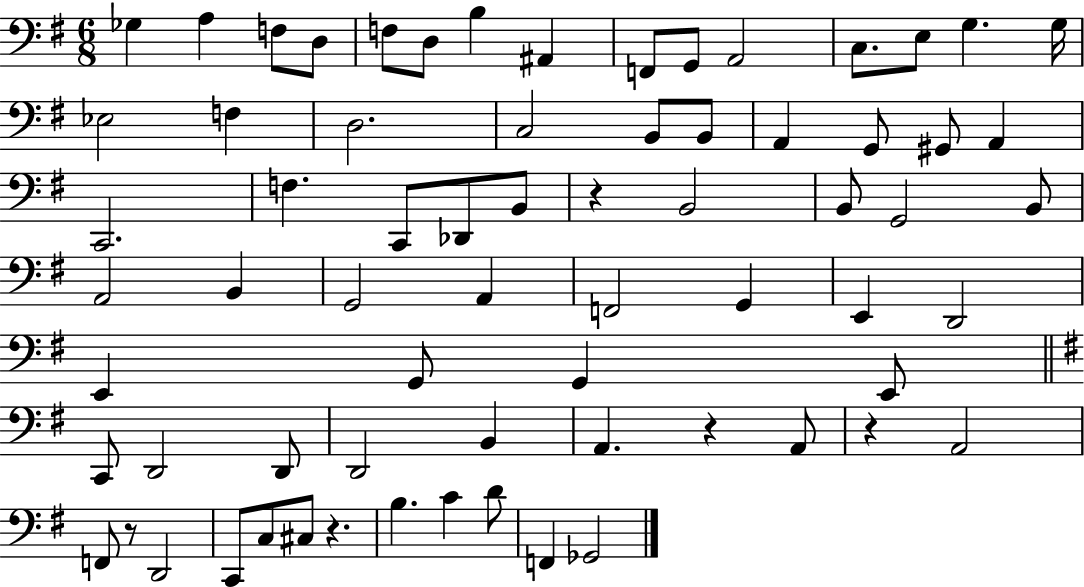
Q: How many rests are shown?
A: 5